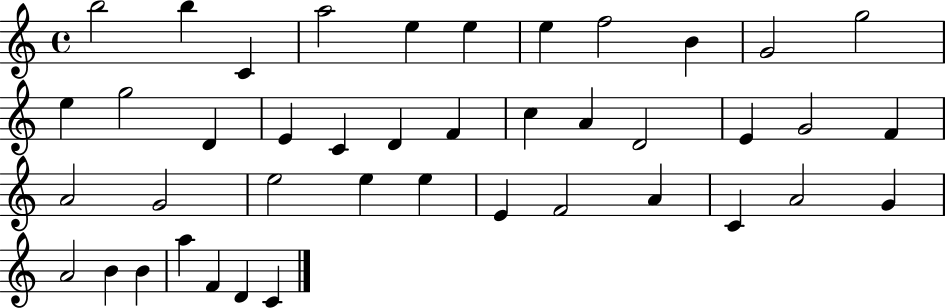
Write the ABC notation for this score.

X:1
T:
M:C
L:1/8
K:C
b4 b2 C2 | a4 e2 e2 | e2 f4 B2 | G4 g4 |
e2 g4 D2 | E2 C2 D2 F2 | c2 A2 D4 | E2 G4 F2 |
A4 G4 | e4 e2 e2 | E2 F4 A2 | C2 A4 G2 |
A4 B2 B2 | a2 F2 D2 C2 |]